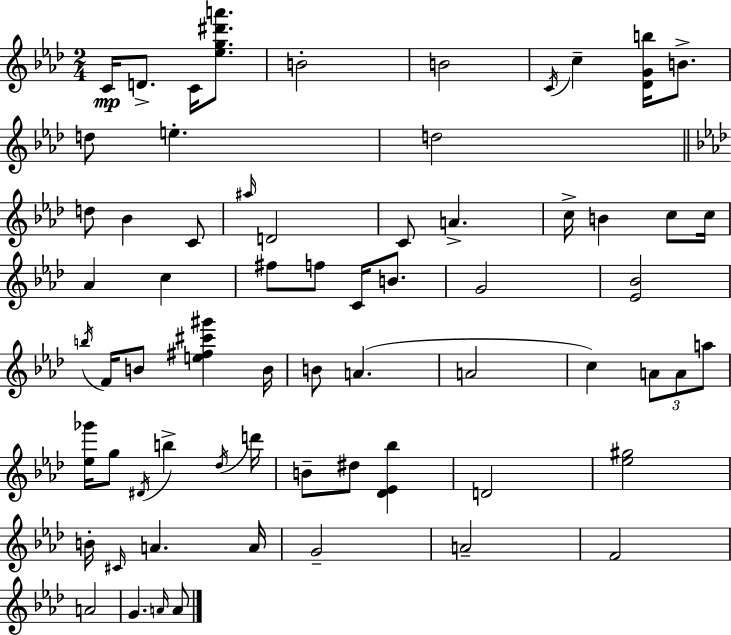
C4/s D4/e. C4/s [Eb5,G5,D#6,A6]/e. B4/h B4/h {C4/s} C5/q [Db4,G4,B5]/s B4/e. D5/e E5/q. D5/h D5/e Bb4/q C4/e {A#5/s} D4/h C4/e A4/q. C5/s B4/q C5/e C5/s Ab4/q C5/q F#5/e F5/e C4/s B4/e. G4/h [Eb4,Bb4]/h {B5/s} F4/s B4/e [E5,F#5,C#6,G#6]/q B4/s B4/e A4/q. A4/h C5/q 3(A4/e A4/e A5/e) [Eb5,Gb6]/s G5/e {D#4/s} B5/q {Db5/s} D6/s B4/e D#5/e [Db4,Eb4,Bb5]/q D4/h [Eb5,G#5]/h B4/s {C#4/s} A4/q. A4/s G4/h A4/h F4/h A4/h G4/q. {A4/s} A4/e